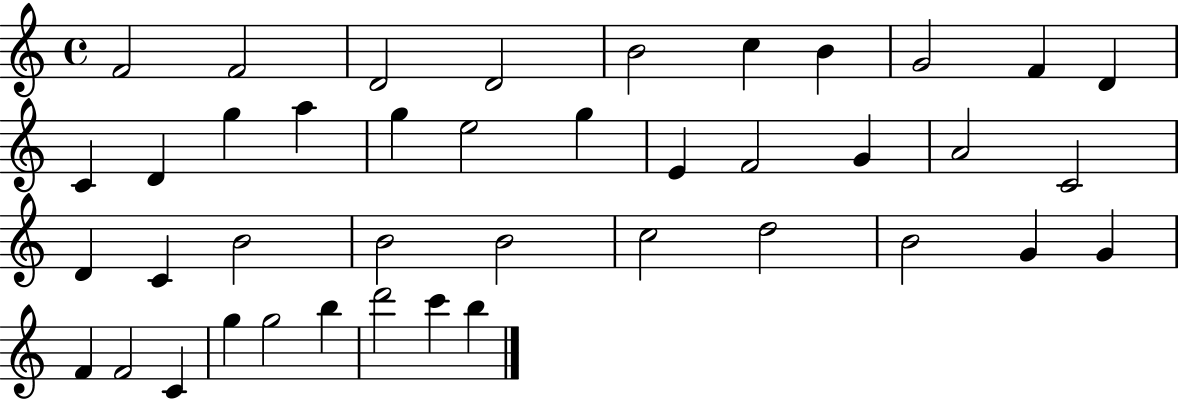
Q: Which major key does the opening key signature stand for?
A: C major